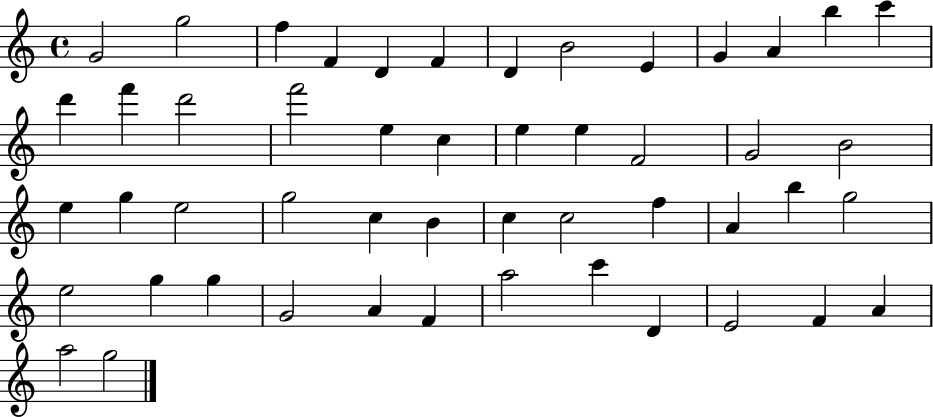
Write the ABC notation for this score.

X:1
T:
M:C
L:1/8
K:C
G4 g4 | f2 F2 D2 F2 | D2 B4 E2 | G2 A2 b2 c'2 |
d'2 f'2 d'4 | f'4 e2 c2 | e2 e2 F4 | G4 B4 |
e2 g2 e4 | g4 c2 B2 | c2 c4 f2 | A2 b2 g4 |
e4 g2 g2 | G4 A2 F2 | a4 c'2 D2 | E4 F2 A2 |
a4 g4 |]